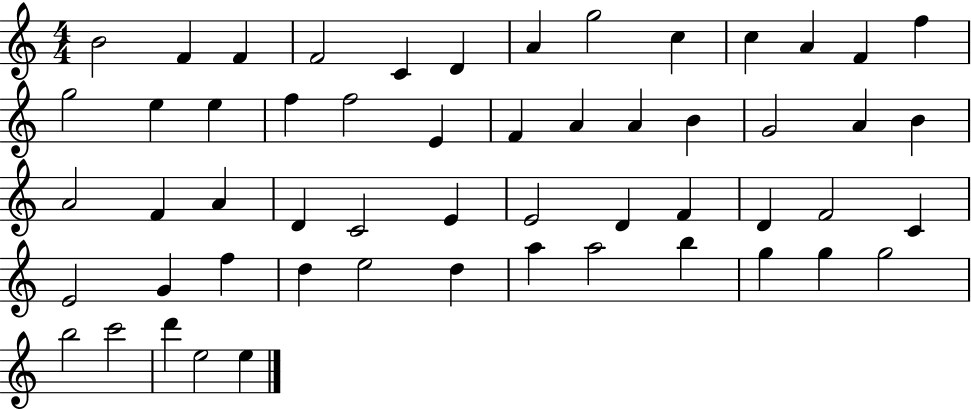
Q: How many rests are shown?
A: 0